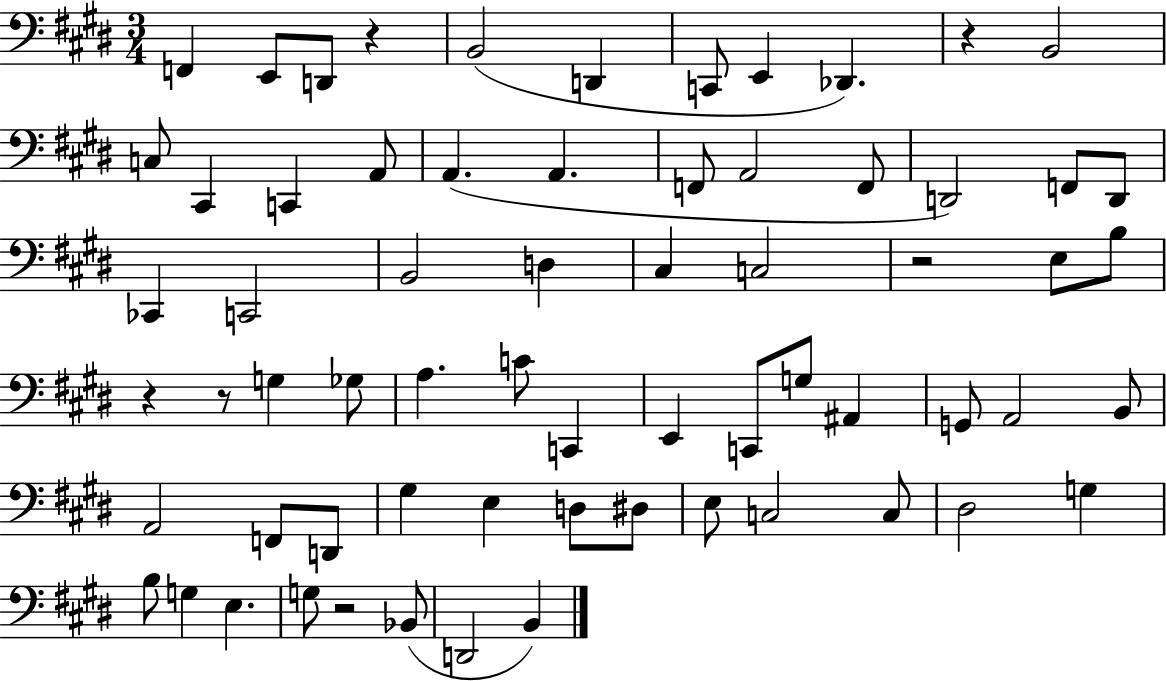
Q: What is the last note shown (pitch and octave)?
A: B2